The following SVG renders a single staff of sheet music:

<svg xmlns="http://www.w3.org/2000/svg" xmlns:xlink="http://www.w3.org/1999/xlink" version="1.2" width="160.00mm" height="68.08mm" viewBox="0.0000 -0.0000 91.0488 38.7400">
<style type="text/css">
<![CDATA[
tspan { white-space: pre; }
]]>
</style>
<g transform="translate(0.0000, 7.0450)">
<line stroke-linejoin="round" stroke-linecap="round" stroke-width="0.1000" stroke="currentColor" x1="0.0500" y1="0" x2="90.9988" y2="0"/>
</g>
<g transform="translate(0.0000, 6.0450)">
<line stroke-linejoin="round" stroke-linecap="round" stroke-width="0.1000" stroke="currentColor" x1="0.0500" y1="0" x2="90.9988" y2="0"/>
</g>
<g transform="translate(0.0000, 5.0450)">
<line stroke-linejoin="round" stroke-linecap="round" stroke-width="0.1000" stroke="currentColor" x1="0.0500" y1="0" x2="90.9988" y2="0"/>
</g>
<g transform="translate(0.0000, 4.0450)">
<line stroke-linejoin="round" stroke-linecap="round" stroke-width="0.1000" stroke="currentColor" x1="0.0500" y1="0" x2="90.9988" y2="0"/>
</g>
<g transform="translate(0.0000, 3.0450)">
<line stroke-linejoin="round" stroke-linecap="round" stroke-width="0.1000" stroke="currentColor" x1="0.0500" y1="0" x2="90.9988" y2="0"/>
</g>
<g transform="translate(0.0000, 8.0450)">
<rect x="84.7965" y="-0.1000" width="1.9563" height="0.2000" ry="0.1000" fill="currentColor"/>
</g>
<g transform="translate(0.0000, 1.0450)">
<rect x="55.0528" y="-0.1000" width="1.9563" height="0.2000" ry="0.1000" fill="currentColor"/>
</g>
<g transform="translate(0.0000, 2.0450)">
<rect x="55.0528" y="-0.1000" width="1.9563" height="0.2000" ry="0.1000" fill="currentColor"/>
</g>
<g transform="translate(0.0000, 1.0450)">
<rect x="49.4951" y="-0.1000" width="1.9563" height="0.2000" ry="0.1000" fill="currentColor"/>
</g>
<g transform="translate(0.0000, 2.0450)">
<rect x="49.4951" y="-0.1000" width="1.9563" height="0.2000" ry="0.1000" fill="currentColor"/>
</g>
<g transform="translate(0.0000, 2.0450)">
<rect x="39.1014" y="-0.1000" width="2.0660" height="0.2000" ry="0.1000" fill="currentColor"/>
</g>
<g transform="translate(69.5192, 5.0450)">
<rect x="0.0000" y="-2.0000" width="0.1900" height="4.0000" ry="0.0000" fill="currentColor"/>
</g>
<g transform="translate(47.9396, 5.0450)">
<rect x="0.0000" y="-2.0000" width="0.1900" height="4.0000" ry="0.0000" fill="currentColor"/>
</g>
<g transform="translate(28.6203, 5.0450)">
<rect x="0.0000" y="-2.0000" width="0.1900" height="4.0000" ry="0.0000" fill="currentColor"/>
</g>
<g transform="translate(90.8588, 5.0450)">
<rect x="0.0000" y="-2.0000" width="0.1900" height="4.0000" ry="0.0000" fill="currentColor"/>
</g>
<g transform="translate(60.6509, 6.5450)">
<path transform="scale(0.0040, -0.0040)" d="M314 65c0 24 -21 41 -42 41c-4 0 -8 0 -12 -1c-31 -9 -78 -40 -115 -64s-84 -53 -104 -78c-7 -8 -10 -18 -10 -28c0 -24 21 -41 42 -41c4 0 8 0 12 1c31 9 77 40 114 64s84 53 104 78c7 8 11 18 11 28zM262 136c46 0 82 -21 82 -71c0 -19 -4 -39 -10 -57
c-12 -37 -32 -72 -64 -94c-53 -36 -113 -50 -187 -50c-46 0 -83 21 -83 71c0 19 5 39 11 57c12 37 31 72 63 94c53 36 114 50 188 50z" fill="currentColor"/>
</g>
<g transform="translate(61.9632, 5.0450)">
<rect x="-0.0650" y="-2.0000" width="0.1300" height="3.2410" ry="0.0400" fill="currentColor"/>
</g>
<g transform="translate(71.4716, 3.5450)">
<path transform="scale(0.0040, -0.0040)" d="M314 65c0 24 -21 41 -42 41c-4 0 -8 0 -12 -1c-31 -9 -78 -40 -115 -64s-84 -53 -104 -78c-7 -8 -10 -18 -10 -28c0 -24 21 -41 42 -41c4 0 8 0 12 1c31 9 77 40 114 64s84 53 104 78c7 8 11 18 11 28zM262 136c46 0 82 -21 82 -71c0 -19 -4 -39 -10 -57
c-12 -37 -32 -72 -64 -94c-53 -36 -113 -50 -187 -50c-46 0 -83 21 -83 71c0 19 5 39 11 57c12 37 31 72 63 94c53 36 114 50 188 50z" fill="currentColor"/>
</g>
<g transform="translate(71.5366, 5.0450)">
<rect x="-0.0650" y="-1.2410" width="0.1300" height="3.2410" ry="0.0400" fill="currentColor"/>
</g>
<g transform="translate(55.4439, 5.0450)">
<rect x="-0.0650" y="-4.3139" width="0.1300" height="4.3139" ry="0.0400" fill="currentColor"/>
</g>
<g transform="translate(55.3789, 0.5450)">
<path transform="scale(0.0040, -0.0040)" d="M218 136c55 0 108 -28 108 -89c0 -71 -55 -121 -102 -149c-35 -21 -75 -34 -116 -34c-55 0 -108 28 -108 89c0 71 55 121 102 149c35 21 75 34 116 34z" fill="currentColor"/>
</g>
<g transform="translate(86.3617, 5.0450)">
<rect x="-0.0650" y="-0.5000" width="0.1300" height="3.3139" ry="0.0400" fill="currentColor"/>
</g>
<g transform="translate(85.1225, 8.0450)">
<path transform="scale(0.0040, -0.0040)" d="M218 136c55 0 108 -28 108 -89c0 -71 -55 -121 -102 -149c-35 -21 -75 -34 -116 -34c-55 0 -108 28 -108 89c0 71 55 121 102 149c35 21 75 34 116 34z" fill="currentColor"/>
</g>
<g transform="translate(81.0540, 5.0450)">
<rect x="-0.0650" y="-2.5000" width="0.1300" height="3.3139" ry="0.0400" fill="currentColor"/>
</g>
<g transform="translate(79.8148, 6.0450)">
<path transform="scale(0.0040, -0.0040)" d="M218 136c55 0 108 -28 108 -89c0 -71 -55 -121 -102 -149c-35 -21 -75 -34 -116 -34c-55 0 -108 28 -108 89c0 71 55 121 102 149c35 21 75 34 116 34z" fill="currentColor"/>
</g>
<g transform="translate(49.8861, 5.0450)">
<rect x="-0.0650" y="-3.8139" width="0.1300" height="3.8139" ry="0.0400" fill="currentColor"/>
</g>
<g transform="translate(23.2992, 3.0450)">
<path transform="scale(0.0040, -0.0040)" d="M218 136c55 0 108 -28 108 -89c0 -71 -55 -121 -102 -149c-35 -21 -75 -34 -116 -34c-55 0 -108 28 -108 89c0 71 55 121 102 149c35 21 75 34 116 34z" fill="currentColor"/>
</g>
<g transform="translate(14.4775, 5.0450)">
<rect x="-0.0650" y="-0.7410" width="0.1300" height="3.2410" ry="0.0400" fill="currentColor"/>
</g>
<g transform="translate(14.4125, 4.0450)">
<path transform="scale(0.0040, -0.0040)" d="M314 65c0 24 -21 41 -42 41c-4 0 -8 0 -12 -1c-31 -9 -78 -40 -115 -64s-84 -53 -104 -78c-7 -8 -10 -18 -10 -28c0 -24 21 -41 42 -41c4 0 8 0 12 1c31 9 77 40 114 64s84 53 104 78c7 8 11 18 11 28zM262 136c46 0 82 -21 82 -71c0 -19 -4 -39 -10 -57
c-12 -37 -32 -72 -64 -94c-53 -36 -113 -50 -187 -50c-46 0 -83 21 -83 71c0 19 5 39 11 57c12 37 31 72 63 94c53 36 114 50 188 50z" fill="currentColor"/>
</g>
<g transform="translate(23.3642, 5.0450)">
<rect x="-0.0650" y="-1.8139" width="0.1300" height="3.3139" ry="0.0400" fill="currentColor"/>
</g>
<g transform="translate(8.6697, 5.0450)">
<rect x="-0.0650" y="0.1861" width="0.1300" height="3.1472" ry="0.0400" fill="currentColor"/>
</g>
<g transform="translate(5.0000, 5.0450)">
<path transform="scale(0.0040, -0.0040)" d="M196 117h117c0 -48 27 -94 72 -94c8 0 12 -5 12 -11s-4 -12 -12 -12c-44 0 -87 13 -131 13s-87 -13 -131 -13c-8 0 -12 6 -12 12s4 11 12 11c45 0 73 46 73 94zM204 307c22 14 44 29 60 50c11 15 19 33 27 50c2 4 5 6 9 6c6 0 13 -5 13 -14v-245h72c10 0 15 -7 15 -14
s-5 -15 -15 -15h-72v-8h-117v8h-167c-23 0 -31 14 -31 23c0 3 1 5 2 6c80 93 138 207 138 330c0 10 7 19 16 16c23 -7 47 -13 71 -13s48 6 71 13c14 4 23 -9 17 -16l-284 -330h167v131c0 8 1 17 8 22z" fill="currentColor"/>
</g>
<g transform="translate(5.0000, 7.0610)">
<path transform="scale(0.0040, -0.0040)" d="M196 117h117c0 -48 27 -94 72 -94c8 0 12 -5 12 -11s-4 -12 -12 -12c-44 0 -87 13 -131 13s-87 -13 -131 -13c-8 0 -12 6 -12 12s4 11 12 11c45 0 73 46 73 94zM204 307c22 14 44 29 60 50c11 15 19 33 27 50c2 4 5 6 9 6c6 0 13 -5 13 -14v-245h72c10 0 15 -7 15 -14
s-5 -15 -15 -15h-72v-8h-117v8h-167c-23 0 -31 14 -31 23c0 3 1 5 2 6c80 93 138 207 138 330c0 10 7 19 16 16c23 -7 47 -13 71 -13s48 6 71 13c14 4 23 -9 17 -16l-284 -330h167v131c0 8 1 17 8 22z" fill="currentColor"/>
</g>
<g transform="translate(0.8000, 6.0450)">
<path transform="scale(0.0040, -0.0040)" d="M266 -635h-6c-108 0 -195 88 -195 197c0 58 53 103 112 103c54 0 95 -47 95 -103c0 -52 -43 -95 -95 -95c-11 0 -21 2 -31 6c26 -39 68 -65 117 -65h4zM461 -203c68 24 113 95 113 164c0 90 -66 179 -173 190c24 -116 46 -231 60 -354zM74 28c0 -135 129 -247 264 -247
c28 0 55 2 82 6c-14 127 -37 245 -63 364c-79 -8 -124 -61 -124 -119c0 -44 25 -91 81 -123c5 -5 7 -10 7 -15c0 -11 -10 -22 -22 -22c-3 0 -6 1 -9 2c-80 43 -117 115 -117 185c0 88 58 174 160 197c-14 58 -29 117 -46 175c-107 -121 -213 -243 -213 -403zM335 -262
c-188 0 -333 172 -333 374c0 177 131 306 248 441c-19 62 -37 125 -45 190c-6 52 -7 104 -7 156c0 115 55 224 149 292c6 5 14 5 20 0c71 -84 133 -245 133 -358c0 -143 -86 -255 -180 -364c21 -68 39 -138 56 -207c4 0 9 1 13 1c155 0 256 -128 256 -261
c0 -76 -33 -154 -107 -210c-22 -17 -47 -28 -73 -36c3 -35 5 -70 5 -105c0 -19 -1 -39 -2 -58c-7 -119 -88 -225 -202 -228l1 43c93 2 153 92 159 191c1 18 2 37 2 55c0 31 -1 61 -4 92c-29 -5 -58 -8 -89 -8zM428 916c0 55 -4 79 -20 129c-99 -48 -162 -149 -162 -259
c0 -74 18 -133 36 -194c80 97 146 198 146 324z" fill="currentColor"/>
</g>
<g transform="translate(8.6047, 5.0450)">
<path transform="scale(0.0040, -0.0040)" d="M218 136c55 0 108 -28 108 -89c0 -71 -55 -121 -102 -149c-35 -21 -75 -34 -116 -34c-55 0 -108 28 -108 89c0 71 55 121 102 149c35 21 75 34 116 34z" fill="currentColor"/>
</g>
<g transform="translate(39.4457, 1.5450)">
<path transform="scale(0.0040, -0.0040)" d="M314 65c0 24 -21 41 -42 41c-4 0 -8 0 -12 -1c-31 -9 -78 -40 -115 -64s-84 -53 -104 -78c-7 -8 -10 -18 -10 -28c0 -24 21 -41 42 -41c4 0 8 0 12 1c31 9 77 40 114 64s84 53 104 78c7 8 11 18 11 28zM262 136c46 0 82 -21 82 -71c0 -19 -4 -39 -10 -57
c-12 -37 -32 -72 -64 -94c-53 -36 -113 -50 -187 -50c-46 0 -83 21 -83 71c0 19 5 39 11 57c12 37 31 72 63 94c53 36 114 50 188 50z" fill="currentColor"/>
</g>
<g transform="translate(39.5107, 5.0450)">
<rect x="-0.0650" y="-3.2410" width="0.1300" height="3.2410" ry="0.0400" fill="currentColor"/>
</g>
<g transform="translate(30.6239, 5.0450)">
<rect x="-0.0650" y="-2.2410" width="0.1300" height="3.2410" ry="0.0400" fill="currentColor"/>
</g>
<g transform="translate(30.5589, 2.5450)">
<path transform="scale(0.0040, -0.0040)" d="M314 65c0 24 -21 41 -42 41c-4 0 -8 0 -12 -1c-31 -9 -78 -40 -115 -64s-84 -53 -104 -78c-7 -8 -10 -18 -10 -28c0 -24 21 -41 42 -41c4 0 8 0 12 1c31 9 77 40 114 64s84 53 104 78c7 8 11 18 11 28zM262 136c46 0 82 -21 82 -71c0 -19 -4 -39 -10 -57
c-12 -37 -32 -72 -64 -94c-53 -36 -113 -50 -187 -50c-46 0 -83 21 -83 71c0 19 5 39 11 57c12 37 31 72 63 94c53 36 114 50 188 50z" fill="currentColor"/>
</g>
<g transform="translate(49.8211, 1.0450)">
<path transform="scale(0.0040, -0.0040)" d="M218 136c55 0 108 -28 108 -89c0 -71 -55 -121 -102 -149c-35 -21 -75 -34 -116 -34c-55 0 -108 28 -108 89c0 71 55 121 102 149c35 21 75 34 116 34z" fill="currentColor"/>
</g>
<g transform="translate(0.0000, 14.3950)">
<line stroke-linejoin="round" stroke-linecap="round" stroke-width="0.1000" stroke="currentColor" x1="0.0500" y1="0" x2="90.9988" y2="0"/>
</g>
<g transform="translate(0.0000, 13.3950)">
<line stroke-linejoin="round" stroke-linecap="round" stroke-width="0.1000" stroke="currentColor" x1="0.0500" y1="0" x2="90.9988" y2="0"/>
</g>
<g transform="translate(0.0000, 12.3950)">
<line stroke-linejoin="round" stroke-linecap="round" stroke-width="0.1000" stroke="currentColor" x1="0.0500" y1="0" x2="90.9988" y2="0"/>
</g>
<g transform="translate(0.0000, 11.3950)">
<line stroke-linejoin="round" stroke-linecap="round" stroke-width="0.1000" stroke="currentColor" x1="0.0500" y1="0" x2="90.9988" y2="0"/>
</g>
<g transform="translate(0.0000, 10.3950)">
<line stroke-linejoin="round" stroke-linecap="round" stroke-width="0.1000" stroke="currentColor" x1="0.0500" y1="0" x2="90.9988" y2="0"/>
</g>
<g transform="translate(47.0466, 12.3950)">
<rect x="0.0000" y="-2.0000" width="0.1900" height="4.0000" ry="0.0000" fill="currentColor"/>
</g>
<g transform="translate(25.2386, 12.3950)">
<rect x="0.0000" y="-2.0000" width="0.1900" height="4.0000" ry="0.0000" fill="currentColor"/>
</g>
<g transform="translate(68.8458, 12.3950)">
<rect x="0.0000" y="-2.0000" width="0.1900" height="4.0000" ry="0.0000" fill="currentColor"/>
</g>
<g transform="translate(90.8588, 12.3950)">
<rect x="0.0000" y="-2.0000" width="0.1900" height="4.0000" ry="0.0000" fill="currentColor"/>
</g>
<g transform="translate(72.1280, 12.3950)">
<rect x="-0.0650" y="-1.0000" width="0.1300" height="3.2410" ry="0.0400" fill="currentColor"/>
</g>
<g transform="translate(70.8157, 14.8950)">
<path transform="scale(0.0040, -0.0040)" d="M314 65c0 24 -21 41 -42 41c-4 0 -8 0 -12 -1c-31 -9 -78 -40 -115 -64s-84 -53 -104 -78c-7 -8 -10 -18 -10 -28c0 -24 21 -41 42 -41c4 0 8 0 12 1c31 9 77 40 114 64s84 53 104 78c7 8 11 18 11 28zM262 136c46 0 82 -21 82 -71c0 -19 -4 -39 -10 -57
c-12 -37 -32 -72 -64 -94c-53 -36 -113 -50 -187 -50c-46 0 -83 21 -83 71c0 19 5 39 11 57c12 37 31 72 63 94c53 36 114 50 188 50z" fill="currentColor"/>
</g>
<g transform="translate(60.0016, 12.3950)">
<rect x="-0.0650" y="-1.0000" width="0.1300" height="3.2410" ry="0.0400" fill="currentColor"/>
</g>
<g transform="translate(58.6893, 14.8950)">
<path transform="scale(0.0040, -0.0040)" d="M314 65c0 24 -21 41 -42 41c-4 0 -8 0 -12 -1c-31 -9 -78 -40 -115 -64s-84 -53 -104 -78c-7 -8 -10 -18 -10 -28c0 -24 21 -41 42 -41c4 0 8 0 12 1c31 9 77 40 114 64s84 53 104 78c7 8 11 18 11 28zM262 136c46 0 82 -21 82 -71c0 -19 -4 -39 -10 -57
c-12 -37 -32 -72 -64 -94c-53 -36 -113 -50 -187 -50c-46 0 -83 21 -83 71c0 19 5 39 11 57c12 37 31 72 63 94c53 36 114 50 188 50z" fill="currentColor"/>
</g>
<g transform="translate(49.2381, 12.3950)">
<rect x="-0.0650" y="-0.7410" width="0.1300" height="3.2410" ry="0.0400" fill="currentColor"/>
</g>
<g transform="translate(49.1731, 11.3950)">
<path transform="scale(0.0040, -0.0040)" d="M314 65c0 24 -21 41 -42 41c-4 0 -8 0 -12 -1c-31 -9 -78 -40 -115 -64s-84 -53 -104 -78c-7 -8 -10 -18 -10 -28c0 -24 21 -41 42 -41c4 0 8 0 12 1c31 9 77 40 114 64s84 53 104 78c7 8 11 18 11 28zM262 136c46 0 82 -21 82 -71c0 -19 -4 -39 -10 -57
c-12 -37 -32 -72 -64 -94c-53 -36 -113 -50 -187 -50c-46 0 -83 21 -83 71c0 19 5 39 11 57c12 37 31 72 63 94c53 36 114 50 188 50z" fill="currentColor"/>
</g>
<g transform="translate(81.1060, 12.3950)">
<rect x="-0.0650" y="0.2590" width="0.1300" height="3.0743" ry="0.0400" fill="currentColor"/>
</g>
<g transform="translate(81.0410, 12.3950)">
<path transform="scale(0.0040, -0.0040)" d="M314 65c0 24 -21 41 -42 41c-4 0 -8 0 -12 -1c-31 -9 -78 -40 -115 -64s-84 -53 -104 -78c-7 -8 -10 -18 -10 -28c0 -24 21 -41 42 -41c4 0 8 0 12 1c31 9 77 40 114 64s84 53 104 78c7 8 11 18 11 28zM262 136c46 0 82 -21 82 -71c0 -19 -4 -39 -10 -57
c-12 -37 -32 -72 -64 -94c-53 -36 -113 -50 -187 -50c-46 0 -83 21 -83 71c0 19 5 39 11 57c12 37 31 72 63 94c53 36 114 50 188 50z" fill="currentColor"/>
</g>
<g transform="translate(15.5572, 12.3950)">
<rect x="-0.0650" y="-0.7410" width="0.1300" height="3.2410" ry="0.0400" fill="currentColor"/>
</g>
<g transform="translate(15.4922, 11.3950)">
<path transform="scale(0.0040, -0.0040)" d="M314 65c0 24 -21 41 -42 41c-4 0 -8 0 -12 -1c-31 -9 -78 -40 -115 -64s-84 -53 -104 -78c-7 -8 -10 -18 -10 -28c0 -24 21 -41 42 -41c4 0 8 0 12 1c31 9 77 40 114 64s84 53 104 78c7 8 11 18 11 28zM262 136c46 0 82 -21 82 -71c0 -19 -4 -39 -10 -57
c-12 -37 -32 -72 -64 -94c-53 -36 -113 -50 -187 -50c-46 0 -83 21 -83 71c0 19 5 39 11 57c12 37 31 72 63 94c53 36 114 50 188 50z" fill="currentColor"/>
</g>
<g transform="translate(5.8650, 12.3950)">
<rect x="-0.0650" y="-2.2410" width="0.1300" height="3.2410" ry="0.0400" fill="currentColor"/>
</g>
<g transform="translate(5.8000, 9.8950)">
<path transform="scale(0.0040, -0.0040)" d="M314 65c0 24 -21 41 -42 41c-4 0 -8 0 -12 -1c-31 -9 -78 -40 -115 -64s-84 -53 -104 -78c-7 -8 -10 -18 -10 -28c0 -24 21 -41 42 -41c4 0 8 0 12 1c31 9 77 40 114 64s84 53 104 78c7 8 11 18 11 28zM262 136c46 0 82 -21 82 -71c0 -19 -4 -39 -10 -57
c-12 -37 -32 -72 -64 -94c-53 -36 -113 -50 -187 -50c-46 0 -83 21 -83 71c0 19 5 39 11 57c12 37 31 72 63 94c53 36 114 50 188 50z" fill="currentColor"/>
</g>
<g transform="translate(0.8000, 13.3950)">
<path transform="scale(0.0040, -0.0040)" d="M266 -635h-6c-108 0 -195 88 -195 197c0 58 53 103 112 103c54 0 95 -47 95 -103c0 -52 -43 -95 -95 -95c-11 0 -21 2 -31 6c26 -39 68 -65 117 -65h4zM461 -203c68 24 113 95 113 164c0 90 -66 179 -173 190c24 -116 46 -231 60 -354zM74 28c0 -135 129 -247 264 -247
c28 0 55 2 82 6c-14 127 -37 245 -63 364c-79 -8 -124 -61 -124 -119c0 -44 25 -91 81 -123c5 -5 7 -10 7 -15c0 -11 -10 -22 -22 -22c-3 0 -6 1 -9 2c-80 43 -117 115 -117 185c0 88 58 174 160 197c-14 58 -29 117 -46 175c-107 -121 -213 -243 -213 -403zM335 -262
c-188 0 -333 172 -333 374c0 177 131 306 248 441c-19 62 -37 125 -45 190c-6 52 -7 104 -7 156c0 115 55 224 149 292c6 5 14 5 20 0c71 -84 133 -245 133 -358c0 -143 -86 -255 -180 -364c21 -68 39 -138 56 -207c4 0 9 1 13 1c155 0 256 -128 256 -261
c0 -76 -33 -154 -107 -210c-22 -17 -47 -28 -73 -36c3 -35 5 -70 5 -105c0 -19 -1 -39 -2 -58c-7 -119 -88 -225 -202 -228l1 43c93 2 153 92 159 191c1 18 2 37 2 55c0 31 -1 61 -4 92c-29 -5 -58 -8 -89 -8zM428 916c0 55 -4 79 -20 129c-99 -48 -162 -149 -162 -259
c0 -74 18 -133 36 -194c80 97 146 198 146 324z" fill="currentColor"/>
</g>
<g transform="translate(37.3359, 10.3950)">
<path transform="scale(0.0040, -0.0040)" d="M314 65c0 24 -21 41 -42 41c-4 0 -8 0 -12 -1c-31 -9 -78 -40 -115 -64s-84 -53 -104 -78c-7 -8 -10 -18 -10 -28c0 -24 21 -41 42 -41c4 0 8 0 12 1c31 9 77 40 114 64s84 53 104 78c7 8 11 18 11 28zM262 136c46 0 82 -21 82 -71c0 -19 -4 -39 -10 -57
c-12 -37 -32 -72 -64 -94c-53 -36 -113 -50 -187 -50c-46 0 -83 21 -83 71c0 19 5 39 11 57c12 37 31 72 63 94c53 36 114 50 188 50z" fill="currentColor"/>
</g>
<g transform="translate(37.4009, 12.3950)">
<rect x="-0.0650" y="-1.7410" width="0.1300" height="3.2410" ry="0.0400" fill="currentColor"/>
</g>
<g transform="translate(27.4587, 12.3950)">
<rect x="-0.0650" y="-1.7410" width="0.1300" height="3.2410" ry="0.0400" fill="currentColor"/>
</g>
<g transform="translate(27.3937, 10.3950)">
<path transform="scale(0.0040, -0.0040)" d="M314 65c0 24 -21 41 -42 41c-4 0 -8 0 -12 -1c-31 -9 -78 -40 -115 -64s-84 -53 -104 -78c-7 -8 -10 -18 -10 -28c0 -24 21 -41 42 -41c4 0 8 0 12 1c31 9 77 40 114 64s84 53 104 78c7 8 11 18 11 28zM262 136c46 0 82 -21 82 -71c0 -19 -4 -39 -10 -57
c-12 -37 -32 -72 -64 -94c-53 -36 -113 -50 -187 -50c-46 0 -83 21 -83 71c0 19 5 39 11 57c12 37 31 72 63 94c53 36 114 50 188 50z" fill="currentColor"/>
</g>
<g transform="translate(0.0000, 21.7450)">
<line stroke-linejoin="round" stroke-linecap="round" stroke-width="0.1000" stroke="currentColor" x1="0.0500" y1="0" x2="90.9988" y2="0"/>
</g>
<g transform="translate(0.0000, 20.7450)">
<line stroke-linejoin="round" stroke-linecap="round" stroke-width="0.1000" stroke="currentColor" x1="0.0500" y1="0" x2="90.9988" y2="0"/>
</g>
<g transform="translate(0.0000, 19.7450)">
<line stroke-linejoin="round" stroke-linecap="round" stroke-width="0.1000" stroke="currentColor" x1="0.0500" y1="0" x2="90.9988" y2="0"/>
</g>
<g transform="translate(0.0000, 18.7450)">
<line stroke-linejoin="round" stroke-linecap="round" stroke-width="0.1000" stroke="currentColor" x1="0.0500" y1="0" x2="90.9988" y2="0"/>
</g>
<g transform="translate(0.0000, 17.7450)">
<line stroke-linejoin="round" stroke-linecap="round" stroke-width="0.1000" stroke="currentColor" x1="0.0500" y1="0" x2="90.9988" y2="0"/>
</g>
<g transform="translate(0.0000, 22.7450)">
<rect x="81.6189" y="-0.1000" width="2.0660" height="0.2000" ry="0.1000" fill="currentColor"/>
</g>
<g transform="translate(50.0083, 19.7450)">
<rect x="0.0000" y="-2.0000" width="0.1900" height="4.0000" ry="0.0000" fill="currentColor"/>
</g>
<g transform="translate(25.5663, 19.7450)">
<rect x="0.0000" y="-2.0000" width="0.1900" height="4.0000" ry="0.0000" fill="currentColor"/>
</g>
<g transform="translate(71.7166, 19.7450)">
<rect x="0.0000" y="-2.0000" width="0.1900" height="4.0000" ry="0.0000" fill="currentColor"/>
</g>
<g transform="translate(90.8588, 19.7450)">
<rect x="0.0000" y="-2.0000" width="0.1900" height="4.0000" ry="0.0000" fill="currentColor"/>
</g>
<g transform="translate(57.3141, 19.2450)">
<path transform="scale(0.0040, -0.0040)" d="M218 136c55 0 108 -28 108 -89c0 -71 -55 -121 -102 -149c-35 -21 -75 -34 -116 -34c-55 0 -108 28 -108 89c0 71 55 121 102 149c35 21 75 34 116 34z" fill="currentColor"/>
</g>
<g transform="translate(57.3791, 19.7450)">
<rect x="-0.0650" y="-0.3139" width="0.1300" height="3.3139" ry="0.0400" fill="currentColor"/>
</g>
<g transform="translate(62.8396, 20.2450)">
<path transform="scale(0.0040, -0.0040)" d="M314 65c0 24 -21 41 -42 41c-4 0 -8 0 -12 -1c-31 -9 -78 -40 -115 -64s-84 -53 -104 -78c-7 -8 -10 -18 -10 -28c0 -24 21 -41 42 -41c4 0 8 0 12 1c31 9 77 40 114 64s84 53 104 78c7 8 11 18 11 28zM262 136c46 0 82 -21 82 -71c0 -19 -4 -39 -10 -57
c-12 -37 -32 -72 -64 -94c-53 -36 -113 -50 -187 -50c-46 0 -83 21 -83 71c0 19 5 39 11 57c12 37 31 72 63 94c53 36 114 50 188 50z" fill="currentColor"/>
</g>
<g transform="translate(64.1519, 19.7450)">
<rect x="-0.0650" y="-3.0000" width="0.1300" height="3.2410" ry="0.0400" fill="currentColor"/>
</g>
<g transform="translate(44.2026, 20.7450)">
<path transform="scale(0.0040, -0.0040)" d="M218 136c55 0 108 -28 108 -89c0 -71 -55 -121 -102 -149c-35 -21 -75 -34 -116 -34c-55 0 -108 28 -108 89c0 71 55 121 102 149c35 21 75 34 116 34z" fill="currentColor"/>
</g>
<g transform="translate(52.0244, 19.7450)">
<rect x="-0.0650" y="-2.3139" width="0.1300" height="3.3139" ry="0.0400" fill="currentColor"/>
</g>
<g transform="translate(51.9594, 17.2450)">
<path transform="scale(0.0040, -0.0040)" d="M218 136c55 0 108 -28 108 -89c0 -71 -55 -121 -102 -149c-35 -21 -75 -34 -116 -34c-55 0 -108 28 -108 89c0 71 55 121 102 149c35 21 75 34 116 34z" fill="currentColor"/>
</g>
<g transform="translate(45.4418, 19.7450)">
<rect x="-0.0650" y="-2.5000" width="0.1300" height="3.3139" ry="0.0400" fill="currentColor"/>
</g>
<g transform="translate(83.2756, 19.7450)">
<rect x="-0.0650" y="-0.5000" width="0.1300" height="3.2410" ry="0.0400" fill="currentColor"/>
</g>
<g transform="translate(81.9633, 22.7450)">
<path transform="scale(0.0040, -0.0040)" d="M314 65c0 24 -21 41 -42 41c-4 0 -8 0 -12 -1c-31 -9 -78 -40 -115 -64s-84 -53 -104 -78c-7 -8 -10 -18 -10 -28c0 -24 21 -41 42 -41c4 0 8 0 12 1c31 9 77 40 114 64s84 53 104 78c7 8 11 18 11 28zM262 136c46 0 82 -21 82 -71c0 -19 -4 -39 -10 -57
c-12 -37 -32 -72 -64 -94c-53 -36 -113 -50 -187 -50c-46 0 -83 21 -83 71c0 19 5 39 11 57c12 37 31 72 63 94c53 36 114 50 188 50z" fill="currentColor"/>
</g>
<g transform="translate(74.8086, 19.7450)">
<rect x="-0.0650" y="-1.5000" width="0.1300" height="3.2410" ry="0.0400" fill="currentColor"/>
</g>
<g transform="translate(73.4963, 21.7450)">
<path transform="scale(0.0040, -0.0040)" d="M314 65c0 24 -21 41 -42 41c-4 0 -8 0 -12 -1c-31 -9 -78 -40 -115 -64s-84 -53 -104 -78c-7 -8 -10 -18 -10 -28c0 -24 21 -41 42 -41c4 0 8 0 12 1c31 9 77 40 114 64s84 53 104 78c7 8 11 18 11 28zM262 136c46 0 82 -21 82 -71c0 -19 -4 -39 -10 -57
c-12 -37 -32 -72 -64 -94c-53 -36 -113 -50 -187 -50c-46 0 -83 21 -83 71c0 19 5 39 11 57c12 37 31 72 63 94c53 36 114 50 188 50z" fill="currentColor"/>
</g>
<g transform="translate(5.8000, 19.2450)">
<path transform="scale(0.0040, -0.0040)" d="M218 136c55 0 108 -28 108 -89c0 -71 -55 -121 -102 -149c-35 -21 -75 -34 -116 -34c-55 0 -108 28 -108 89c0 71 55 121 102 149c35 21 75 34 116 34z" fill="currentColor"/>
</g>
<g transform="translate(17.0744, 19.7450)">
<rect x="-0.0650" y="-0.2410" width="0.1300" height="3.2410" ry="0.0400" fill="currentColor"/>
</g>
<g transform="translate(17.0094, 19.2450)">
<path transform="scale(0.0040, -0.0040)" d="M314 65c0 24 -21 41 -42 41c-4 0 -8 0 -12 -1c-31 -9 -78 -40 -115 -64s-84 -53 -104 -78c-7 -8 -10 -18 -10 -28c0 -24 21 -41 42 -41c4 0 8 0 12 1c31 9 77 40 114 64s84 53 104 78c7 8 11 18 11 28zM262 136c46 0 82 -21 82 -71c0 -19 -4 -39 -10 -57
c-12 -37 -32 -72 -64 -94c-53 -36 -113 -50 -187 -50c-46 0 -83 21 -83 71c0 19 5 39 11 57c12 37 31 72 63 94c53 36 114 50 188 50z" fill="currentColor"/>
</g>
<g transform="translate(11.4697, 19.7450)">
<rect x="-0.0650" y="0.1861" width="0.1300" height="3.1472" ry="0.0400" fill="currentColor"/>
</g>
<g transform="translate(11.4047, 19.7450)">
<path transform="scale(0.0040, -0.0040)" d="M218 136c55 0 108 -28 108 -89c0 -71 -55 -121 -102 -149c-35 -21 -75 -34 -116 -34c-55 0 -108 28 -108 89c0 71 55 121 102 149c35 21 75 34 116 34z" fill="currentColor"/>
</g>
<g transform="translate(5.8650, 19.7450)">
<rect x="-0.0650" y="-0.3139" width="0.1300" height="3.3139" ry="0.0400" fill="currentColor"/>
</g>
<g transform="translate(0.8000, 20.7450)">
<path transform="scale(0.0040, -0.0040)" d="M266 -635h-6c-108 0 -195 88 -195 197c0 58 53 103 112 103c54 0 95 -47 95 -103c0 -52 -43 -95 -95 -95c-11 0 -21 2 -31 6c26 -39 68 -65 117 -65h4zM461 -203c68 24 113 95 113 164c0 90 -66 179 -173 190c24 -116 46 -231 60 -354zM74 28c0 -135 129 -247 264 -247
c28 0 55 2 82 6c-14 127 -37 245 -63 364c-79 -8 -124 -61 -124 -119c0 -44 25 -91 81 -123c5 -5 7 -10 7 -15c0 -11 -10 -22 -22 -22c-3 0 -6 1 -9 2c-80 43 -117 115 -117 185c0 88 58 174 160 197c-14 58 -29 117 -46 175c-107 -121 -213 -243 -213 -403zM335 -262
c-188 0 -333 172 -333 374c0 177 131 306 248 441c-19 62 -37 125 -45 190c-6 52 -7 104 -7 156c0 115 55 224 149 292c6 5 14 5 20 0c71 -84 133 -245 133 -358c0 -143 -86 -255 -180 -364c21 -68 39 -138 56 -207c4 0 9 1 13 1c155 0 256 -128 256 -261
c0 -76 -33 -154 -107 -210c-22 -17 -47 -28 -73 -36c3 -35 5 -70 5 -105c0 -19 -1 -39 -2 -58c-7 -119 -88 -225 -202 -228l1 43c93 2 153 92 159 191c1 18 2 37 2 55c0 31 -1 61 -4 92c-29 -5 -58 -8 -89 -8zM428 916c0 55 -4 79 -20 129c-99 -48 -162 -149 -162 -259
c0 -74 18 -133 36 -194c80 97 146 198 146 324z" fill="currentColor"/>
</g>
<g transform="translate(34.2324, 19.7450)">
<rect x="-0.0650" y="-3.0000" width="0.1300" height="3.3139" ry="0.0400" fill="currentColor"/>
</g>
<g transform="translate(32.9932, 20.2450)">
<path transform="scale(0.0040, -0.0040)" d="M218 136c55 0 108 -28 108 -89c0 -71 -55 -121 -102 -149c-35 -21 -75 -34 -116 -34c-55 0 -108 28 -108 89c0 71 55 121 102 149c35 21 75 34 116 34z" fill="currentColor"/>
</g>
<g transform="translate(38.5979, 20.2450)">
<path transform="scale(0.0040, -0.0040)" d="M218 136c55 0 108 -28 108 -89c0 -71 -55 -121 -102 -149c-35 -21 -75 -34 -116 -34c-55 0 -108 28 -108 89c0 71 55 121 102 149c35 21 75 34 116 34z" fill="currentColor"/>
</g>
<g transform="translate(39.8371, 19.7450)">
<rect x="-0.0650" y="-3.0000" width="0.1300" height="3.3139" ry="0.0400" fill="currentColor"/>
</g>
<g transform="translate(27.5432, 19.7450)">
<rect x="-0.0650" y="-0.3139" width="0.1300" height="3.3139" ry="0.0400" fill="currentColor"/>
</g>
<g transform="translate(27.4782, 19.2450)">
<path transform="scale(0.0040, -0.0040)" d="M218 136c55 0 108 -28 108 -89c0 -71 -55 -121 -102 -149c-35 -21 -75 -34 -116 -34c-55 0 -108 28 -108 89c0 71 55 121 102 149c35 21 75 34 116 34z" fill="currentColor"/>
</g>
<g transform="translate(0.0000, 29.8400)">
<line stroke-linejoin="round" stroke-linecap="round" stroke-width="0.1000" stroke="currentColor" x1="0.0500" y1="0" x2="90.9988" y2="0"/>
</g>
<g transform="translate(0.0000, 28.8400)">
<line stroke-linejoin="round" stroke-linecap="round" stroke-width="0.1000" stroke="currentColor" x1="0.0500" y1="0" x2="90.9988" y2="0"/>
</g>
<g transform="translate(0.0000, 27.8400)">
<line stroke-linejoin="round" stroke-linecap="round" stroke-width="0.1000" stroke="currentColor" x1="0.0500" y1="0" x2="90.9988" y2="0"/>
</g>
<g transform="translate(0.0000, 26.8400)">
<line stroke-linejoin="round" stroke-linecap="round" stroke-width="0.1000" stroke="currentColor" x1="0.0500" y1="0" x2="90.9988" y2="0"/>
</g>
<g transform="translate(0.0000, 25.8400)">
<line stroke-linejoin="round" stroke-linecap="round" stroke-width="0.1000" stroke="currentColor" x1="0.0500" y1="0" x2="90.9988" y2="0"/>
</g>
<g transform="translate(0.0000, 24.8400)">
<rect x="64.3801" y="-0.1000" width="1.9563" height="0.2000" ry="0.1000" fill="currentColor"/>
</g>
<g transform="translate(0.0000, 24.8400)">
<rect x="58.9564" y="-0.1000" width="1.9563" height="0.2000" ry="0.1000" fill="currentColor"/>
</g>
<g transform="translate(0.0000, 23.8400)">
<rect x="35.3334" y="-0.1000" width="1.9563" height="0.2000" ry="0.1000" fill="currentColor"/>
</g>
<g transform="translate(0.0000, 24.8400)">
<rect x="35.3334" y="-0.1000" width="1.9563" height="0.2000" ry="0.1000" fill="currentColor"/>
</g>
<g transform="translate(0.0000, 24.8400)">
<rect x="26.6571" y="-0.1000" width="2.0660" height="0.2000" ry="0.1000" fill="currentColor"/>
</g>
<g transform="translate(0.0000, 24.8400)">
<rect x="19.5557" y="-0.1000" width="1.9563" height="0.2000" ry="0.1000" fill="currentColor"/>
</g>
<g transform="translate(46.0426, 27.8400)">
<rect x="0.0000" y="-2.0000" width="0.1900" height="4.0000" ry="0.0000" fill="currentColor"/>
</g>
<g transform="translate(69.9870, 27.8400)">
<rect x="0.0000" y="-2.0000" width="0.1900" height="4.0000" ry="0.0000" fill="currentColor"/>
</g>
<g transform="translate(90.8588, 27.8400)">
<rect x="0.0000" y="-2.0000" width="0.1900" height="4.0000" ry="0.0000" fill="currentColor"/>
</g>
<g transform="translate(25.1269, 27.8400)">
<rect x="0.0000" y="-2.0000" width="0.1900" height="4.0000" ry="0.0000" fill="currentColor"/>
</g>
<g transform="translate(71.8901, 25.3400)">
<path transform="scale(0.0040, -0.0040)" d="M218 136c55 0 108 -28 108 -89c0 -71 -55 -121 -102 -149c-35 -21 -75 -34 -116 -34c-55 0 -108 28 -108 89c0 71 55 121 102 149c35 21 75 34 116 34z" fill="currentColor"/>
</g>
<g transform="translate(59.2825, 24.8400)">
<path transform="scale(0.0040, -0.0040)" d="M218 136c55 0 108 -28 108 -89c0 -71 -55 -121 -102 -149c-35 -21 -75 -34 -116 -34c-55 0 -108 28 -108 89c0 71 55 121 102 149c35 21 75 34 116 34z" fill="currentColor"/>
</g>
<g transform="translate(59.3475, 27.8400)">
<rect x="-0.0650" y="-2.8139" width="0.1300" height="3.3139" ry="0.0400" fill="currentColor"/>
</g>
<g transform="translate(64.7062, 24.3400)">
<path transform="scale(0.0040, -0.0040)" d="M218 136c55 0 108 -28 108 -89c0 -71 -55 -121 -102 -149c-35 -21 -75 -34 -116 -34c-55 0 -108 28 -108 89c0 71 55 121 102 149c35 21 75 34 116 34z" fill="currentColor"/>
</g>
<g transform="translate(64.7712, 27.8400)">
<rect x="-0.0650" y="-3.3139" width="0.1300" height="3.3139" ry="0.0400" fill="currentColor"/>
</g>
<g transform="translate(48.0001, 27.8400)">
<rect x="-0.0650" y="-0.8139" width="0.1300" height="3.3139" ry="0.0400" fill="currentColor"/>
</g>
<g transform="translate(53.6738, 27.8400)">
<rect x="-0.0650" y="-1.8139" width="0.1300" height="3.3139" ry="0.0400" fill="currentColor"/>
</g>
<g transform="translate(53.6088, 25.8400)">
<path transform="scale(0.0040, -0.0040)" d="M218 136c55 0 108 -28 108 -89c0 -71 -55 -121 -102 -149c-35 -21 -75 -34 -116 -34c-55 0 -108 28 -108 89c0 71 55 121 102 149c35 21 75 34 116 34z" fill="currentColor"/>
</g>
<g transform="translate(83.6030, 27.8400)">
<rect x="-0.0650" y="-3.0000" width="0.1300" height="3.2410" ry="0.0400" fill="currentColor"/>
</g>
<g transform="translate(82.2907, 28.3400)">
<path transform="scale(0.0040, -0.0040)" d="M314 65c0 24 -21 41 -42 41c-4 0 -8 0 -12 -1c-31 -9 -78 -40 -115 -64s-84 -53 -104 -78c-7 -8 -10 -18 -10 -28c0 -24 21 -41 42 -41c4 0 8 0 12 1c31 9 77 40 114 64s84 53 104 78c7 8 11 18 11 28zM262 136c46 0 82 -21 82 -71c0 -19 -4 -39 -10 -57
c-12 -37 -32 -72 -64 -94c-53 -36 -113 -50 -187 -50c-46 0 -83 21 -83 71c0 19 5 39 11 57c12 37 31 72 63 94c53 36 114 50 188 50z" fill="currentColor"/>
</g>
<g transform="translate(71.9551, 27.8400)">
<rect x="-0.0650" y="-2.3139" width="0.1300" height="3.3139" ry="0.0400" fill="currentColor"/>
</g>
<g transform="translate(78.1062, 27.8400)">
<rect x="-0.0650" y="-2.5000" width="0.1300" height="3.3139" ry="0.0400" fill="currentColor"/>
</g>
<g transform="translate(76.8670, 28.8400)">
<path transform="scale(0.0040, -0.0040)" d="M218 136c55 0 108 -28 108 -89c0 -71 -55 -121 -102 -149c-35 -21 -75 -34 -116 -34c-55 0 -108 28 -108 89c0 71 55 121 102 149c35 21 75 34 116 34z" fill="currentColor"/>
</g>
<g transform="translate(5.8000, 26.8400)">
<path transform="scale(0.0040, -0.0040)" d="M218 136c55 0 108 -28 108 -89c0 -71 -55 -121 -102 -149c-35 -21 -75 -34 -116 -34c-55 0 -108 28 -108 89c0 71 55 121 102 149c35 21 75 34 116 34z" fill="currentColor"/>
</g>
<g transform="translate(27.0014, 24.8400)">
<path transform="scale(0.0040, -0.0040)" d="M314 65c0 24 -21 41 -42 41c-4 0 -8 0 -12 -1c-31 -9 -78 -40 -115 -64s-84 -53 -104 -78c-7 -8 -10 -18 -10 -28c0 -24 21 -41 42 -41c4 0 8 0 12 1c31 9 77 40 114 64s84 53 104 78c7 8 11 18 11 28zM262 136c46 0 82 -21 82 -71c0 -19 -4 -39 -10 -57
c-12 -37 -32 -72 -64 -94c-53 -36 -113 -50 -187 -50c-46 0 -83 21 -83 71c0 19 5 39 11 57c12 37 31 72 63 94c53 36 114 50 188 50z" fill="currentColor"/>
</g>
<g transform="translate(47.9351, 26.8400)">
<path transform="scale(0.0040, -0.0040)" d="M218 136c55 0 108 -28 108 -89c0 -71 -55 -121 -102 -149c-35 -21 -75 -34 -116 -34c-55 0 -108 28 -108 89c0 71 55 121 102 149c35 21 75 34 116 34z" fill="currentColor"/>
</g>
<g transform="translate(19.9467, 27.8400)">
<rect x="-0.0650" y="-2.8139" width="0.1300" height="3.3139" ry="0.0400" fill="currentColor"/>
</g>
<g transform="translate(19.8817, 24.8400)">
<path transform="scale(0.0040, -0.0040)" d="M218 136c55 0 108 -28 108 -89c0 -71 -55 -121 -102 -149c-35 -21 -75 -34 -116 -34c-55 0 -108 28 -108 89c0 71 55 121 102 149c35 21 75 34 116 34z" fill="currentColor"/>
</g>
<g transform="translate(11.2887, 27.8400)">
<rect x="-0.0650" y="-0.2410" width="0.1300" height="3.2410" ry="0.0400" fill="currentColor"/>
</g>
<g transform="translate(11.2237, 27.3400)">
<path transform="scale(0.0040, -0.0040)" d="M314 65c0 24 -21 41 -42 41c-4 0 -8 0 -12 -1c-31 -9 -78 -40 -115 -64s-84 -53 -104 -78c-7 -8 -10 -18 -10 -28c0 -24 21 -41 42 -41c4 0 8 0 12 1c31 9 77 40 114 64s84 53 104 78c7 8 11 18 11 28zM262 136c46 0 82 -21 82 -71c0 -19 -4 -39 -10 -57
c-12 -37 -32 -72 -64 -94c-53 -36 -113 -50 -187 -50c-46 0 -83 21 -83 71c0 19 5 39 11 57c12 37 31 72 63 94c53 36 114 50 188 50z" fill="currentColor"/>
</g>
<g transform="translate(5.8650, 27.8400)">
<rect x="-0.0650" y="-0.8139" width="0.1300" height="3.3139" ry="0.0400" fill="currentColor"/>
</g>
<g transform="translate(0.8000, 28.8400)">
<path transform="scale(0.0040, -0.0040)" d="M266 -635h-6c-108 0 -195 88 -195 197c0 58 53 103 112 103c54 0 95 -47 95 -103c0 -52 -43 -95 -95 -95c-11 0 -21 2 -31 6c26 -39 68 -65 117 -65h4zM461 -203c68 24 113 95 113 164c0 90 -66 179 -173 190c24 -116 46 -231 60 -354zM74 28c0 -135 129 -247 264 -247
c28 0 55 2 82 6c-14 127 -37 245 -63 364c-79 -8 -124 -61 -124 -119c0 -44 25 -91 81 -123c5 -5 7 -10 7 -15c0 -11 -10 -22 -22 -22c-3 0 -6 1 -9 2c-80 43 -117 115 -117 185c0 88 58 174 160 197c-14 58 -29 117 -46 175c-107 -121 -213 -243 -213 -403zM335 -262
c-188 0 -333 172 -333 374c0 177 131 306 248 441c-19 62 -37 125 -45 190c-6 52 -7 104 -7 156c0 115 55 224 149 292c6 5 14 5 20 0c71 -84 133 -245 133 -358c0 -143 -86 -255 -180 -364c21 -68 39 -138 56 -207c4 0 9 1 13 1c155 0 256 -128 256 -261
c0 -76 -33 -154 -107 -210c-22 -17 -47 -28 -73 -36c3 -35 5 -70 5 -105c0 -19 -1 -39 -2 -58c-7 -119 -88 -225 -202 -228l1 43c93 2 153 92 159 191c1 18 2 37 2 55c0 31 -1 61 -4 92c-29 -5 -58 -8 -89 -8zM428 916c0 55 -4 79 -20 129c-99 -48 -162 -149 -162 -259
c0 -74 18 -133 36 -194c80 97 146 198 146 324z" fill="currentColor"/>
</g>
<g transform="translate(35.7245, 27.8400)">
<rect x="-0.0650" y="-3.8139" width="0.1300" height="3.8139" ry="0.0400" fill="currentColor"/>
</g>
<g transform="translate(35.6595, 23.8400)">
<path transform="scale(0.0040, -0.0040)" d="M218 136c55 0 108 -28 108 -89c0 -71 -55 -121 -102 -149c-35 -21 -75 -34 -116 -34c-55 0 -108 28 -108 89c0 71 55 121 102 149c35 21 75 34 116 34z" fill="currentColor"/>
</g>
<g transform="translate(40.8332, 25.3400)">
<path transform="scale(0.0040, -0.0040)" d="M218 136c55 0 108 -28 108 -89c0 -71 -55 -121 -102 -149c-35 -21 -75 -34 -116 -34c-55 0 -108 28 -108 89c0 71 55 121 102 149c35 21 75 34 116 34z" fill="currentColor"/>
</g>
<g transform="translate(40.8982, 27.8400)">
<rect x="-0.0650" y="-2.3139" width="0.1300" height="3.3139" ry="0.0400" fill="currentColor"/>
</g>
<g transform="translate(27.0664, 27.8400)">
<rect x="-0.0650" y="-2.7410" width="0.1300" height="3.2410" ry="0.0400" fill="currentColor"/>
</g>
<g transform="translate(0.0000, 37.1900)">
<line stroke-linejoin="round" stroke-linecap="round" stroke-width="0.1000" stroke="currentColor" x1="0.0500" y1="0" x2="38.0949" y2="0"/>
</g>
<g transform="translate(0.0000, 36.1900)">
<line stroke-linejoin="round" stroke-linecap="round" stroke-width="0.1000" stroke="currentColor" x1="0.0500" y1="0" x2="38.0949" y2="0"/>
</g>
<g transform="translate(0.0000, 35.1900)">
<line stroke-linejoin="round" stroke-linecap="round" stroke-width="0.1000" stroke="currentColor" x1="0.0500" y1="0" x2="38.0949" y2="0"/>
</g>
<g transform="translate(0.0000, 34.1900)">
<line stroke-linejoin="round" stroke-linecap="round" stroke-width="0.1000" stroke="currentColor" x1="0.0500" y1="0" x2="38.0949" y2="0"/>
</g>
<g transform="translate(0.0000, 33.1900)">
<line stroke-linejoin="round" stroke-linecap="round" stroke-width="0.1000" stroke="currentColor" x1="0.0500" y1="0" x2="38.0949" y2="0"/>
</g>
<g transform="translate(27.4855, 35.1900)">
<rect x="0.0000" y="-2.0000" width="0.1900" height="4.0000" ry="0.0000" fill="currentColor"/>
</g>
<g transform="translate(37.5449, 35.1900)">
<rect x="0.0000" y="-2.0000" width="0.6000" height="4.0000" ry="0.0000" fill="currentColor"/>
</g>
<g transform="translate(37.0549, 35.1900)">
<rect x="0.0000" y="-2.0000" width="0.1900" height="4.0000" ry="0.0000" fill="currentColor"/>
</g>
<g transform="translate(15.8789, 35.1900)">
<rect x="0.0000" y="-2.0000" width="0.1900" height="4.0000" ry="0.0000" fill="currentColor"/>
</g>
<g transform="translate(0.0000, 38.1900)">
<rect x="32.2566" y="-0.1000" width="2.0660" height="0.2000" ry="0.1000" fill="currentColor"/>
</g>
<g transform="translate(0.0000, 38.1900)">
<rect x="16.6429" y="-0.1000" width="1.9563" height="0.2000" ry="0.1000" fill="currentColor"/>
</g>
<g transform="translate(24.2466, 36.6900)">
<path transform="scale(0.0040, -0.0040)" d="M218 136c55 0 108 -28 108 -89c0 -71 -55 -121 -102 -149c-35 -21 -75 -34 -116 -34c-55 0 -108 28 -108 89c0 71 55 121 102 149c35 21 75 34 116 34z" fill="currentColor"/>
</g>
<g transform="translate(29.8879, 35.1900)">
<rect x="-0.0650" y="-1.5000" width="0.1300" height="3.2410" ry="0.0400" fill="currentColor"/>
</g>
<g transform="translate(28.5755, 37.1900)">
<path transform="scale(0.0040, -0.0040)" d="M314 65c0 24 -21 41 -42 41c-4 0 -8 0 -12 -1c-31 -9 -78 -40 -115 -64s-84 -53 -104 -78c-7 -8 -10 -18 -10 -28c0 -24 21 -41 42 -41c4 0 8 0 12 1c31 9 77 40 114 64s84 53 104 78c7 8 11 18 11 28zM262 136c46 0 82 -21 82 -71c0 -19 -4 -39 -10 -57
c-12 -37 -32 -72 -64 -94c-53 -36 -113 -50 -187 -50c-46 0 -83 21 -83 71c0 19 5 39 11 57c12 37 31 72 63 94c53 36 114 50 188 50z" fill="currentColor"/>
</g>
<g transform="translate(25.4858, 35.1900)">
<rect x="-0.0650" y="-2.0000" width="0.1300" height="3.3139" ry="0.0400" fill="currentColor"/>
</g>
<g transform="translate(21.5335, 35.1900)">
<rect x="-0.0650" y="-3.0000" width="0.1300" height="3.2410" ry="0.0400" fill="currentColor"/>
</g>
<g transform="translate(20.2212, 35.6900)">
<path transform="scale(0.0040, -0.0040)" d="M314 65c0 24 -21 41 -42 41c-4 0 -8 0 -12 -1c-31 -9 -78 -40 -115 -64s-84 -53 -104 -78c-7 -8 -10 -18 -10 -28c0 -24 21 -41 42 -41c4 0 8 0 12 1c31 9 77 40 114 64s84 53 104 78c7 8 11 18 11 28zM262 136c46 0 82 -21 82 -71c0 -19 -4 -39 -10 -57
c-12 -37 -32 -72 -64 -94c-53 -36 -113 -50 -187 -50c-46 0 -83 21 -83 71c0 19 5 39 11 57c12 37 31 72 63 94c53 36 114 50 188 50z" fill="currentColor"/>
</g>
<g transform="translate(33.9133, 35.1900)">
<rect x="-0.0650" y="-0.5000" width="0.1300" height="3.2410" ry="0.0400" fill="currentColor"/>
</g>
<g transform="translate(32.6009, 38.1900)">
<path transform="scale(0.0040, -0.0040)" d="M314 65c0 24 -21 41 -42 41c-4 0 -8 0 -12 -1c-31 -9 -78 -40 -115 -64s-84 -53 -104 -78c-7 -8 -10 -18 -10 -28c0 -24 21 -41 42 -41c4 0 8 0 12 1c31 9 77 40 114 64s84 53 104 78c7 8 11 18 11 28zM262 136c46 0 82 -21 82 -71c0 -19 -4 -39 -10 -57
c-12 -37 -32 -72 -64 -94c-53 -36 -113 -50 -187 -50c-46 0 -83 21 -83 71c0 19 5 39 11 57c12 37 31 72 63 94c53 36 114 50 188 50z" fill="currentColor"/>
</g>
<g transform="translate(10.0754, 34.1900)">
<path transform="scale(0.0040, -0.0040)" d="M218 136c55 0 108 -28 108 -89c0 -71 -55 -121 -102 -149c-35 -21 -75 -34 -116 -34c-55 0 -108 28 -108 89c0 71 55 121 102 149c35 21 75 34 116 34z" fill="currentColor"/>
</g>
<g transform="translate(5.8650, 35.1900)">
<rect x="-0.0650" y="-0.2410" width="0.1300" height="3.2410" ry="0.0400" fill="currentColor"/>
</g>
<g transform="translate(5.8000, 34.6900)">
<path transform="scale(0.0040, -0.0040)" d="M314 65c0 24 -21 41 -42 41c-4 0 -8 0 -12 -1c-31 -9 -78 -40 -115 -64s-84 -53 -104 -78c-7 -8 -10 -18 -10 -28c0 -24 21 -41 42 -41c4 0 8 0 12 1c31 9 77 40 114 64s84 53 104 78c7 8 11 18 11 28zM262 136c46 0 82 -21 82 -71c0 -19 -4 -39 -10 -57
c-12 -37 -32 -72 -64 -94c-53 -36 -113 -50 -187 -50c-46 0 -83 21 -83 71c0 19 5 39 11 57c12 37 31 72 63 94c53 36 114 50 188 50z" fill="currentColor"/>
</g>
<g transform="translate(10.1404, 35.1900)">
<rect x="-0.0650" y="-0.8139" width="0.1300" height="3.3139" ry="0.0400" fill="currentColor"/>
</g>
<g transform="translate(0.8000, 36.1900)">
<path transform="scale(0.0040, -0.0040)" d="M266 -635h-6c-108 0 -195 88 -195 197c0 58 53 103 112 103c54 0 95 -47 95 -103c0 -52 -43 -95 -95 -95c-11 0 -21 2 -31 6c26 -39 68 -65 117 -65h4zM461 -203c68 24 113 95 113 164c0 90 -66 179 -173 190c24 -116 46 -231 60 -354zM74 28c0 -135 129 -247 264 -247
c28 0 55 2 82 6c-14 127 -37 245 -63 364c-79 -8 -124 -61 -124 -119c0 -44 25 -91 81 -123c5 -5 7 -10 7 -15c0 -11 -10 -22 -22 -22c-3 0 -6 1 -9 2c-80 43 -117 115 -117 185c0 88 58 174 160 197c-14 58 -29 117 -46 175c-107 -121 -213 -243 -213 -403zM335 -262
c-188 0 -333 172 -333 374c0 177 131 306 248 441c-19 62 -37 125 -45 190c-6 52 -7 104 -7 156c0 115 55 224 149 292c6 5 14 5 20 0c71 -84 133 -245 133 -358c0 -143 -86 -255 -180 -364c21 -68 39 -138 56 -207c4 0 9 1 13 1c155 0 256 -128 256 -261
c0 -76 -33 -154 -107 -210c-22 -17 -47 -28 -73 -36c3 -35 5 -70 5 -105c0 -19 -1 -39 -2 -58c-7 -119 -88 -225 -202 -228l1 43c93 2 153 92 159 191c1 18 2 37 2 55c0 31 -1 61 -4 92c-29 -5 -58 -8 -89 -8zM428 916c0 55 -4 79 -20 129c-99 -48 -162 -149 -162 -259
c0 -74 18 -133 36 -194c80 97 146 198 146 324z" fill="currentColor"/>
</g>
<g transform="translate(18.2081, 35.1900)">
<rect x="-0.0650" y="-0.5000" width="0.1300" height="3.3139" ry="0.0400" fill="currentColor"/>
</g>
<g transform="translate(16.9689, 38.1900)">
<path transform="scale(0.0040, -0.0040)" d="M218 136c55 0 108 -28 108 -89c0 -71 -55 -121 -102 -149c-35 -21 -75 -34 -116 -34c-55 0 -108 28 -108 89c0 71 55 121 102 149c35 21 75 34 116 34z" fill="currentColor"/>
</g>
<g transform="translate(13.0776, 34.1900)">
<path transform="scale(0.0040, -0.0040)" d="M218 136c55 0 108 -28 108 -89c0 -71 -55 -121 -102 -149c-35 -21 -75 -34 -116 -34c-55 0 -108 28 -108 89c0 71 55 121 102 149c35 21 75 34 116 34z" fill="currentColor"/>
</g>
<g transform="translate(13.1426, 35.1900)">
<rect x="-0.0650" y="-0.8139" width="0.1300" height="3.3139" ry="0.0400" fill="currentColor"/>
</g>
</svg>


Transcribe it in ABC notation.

X:1
T:
M:4/4
L:1/8
K:C
B2 d4 f2 | g4 b4 | c'2 d'2 F4 | e4 G2 C2 |
g4 d4 | f4 f4 | d4 D4 | D4 B4 |
c2 B2 c4 | c2 A2 A2 G2 | g2 c2 A4 | E4 C4 |
d2 c4 a2 | a4 c'2 g2 | d2 f2 a2 b2 | g2 G2 A4 |
c4 d2 d2 | C2 A4 F2 | E4 C4 |]